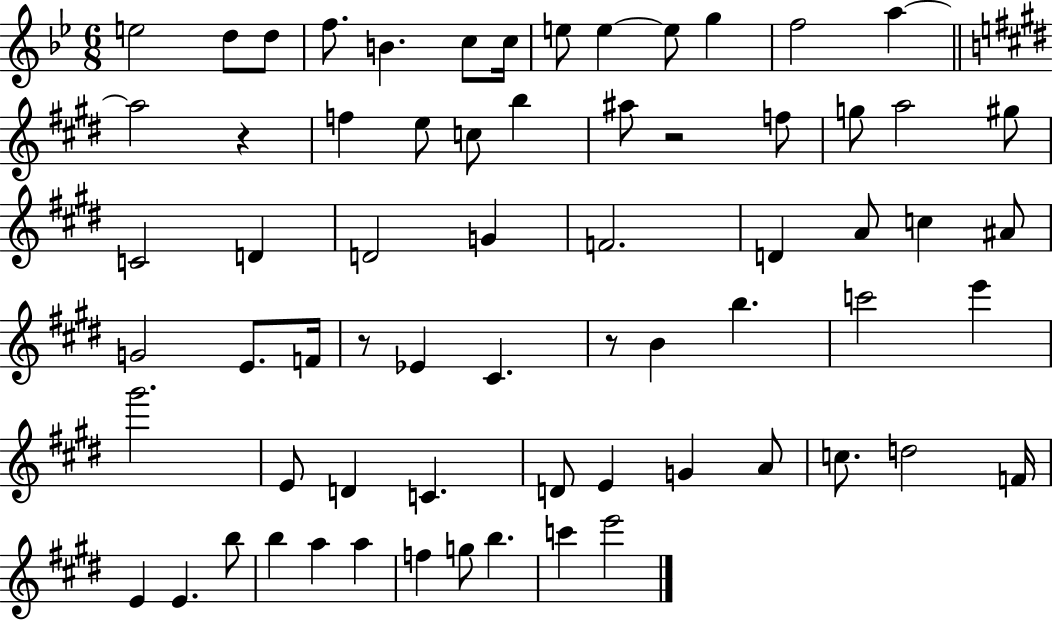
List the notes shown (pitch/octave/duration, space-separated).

E5/h D5/e D5/e F5/e. B4/q. C5/e C5/s E5/e E5/q E5/e G5/q F5/h A5/q A5/h R/q F5/q E5/e C5/e B5/q A#5/e R/h F5/e G5/e A5/h G#5/e C4/h D4/q D4/h G4/q F4/h. D4/q A4/e C5/q A#4/e G4/h E4/e. F4/s R/e Eb4/q C#4/q. R/e B4/q B5/q. C6/h E6/q G#6/h. E4/e D4/q C4/q. D4/e E4/q G4/q A4/e C5/e. D5/h F4/s E4/q E4/q. B5/e B5/q A5/q A5/q F5/q G5/e B5/q. C6/q E6/h